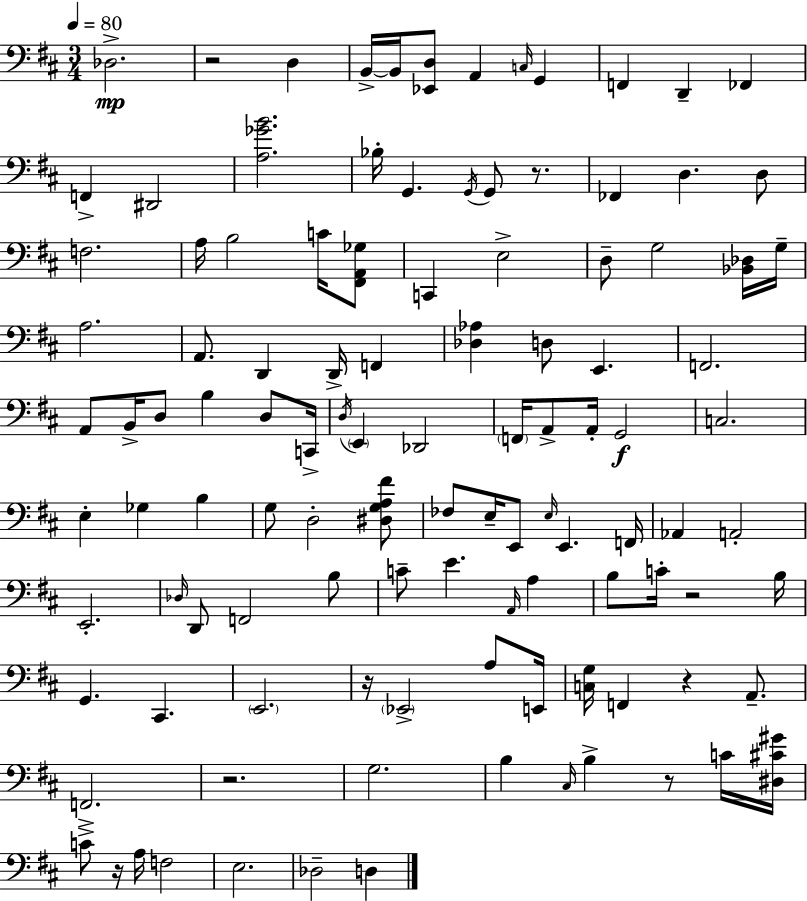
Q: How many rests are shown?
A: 8